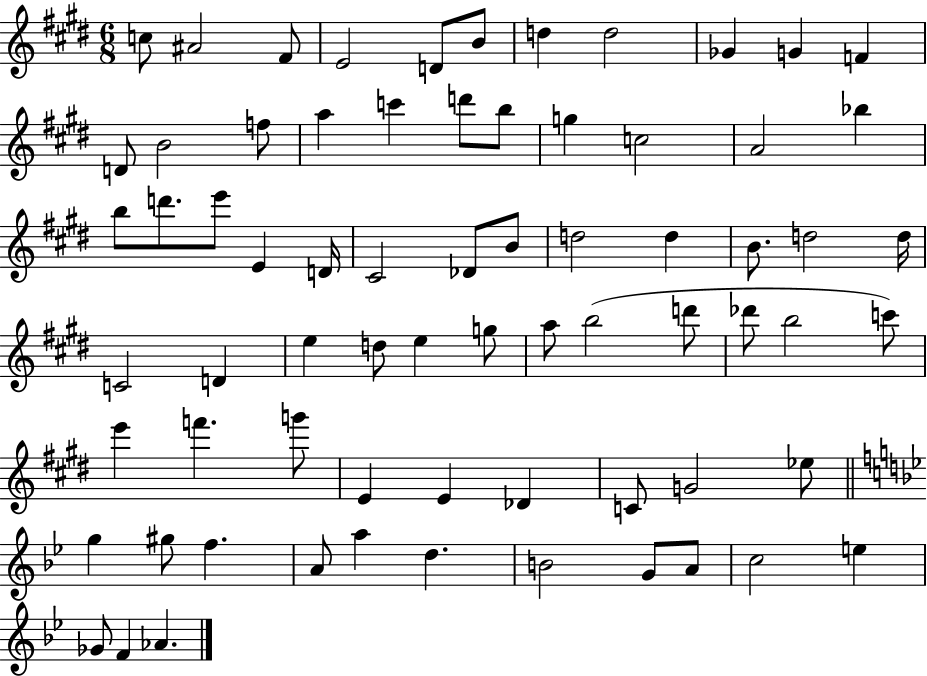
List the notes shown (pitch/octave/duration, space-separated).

C5/e A#4/h F#4/e E4/h D4/e B4/e D5/q D5/h Gb4/q G4/q F4/q D4/e B4/h F5/e A5/q C6/q D6/e B5/e G5/q C5/h A4/h Bb5/q B5/e D6/e. E6/e E4/q D4/s C#4/h Db4/e B4/e D5/h D5/q B4/e. D5/h D5/s C4/h D4/q E5/q D5/e E5/q G5/e A5/e B5/h D6/e Db6/e B5/h C6/e E6/q F6/q. G6/e E4/q E4/q Db4/q C4/e G4/h Eb5/e G5/q G#5/e F5/q. A4/e A5/q D5/q. B4/h G4/e A4/e C5/h E5/q Gb4/e F4/q Ab4/q.